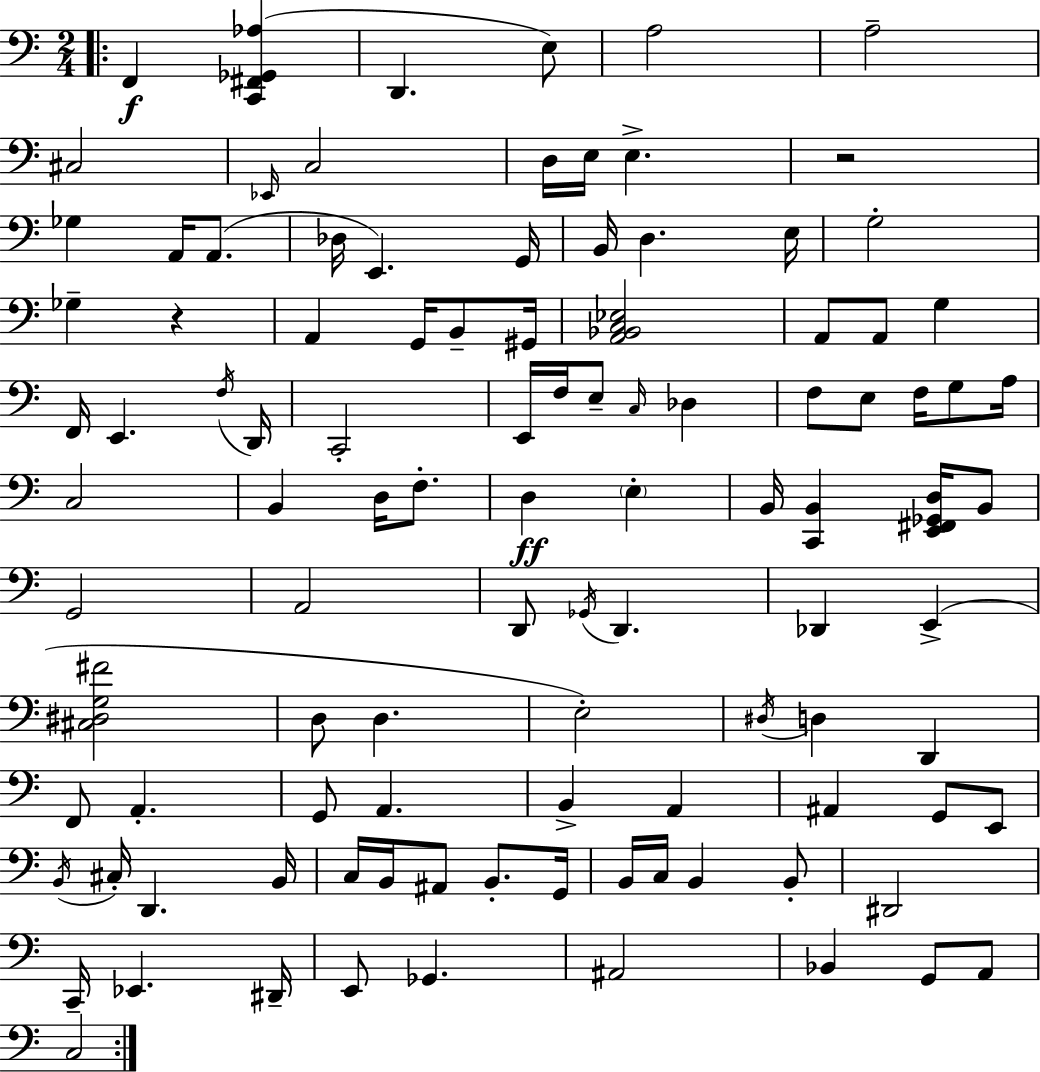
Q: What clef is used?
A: bass